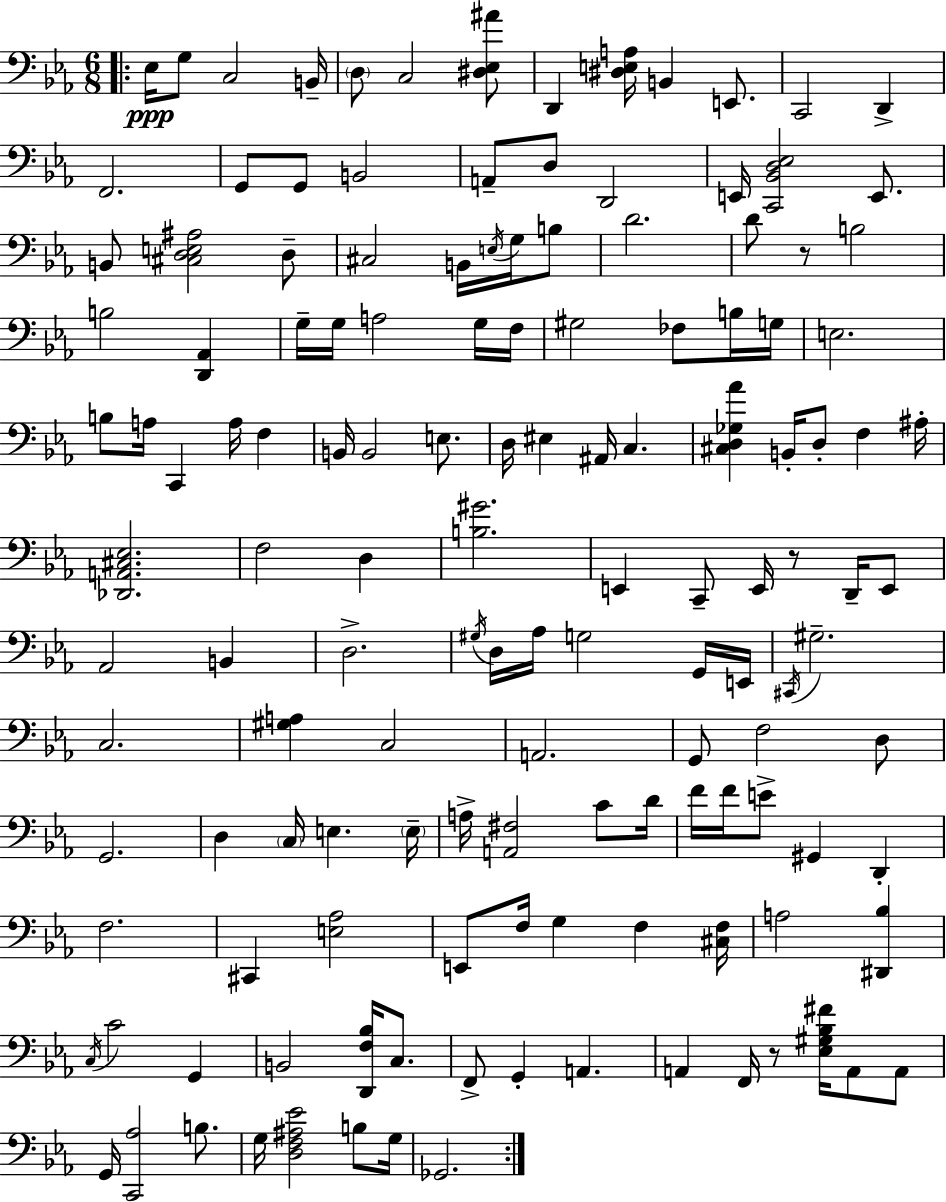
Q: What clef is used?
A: bass